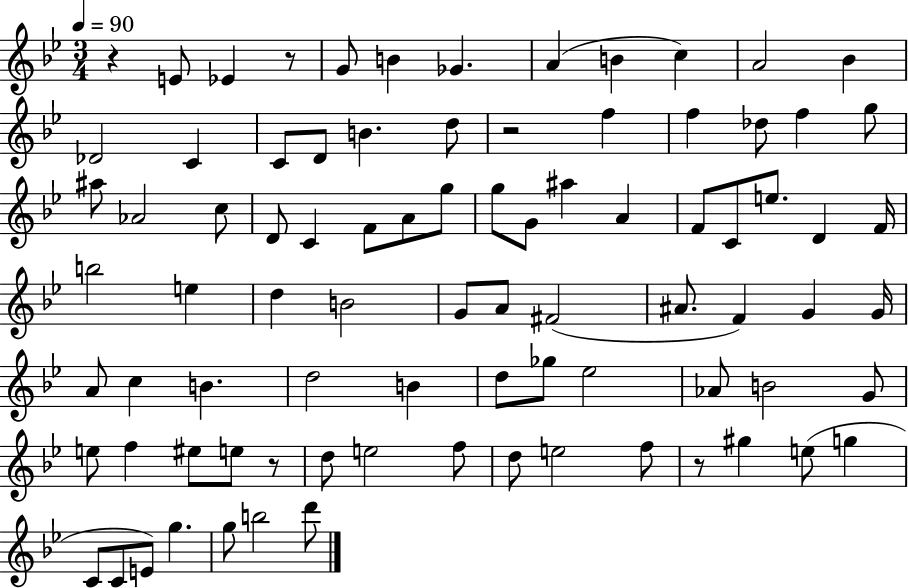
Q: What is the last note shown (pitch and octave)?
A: D6